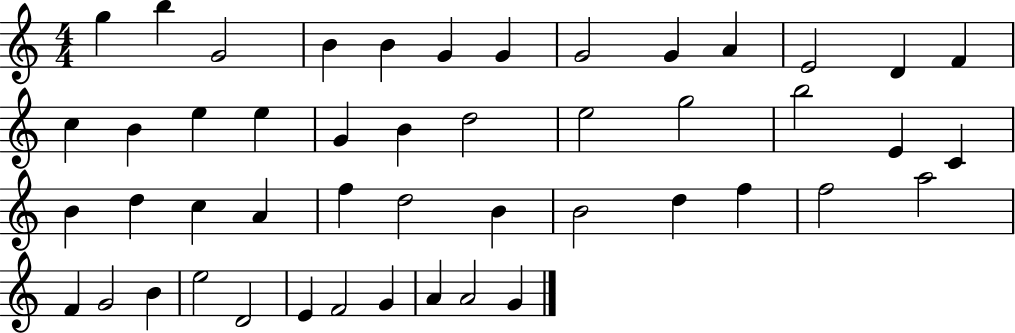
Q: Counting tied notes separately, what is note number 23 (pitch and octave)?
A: B5